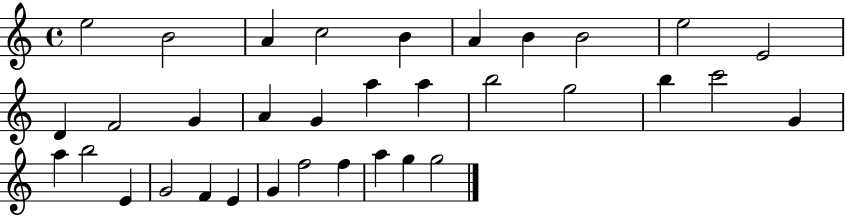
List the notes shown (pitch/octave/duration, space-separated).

E5/h B4/h A4/q C5/h B4/q A4/q B4/q B4/h E5/h E4/h D4/q F4/h G4/q A4/q G4/q A5/q A5/q B5/h G5/h B5/q C6/h G4/q A5/q B5/h E4/q G4/h F4/q E4/q G4/q F5/h F5/q A5/q G5/q G5/h